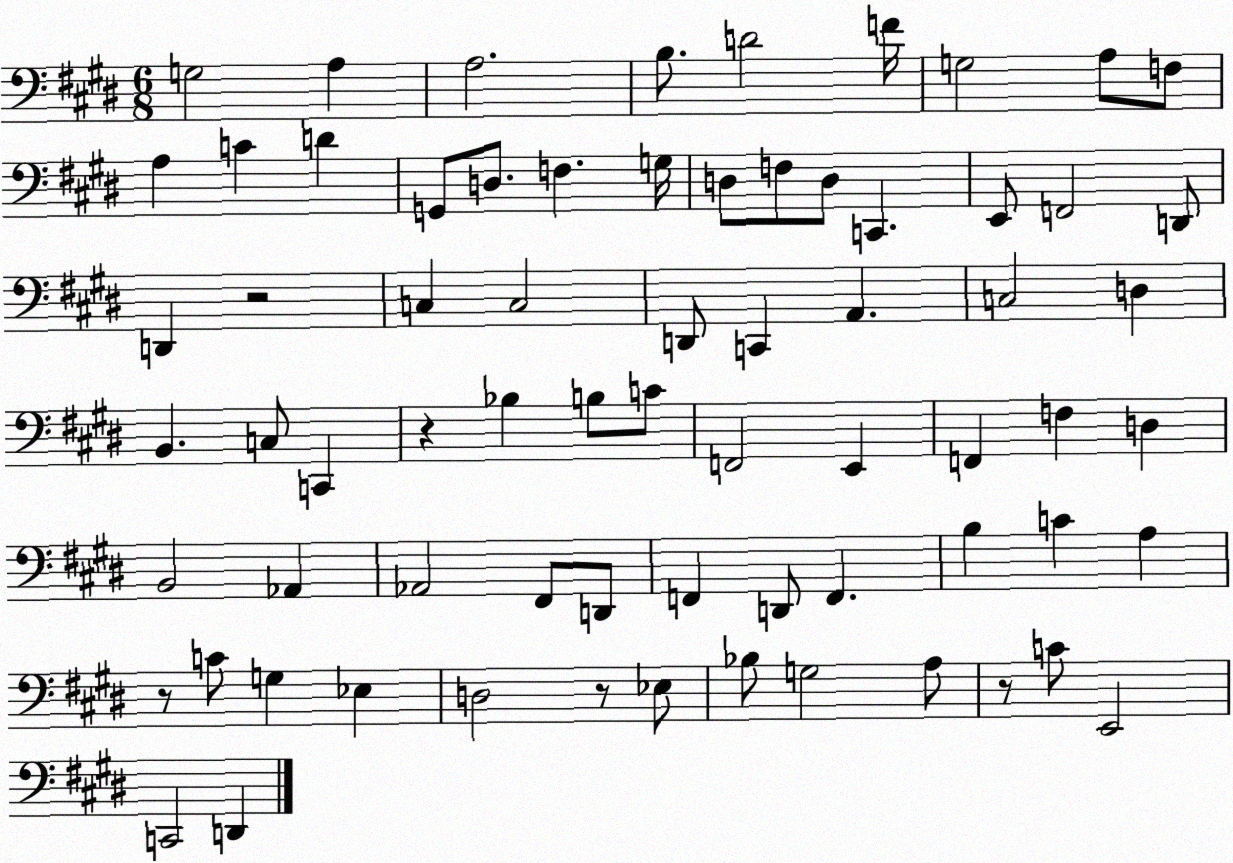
X:1
T:
M:6/8
L:1/8
K:E clef=bass
=G,4 A,2 | A,6 | B,3/2 =D4 =F/2 | =G,4 A, =F, |
A,2 =C2 =D2 | =G,, =D,3/2 =F,3 =G,/2 | =D, =F, =D, =C,,3 | E,, =F,,4 =D,, |
=D,,2 z4 | =C,2 =C,4 | =D,, =C,,2 A,,3 | =C,4 =D,2 |
B,,3 =C, =C,,2 | z2 _B,2 =B, =C | =F,,4 E,,2 | =F,,2 =F,2 =D,2 |
B,,4 _A,,2 | _A,,4 F,, =D,, | =F,,2 =D,, =F,,3 | B,2 =C2 A,2 |
z =C =G,2 _E,2 | =D,4 z _E, | _B, =G,4 A, | z =C E,,4 |
=C,,4 =D,,2 |]